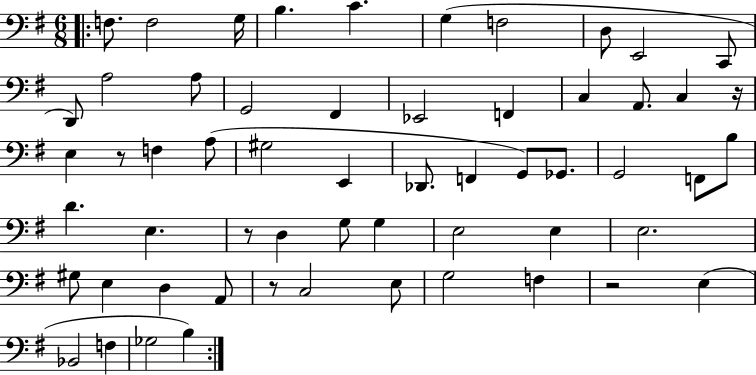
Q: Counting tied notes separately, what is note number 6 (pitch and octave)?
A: G3